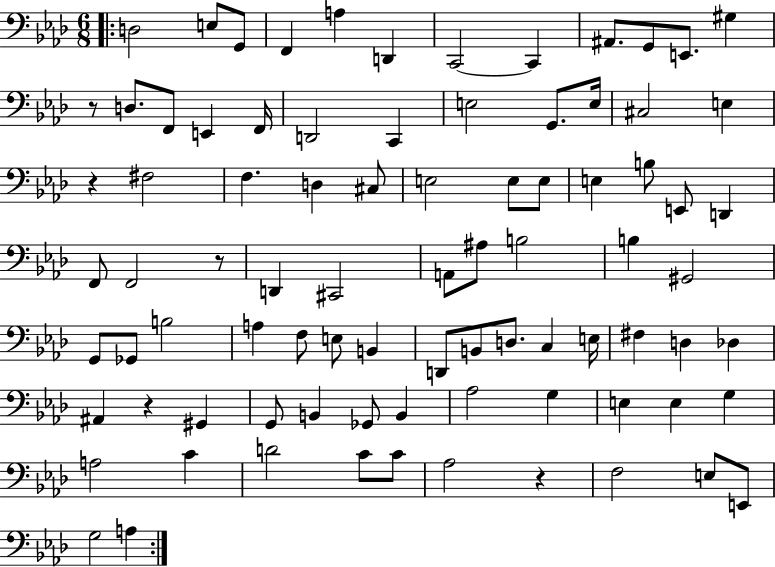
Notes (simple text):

D3/h E3/e G2/e F2/q A3/q D2/q C2/h C2/q A#2/e. G2/e E2/e. G#3/q R/e D3/e. F2/e E2/q F2/s D2/h C2/q E3/h G2/e. E3/s C#3/h E3/q R/q F#3/h F3/q. D3/q C#3/e E3/h E3/e E3/e E3/q B3/e E2/e D2/q F2/e F2/h R/e D2/q C#2/h A2/e A#3/e B3/h B3/q G#2/h G2/e Gb2/e B3/h A3/q F3/e E3/e B2/q D2/e B2/e D3/e. C3/q E3/s F#3/q D3/q Db3/q A#2/q R/q G#2/q G2/e B2/q Gb2/e B2/q Ab3/h G3/q E3/q E3/q G3/q A3/h C4/q D4/h C4/e C4/e Ab3/h R/q F3/h E3/e E2/e G3/h A3/q